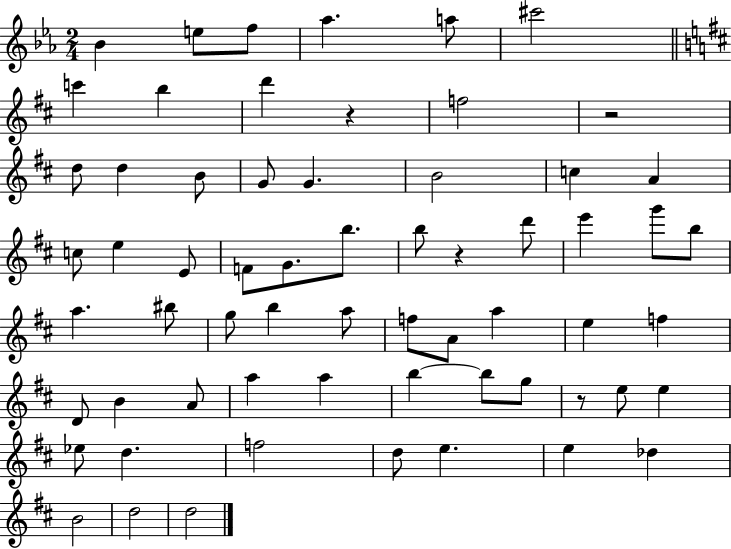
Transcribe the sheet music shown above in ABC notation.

X:1
T:
M:2/4
L:1/8
K:Eb
B2 =e f | a3 =a | ^c'4 ||
K:Bm
=c'2 b2 | d'2 z2 | =f4 | z4 |
d d2 B | G G3 | B4 | =c2 A2 |
=c e2 E | =F G3/2 b3/2 | b z2 d' | e'2 g' b |
a3 ^b | g b2 a | =f A a2 | e2 =f2 |
D B2 A | a2 a2 | b2- b g | z e e2 |
_e d3 | =f4 | d e3 | e2 _d2 |
B4 | d4 | d4 |]